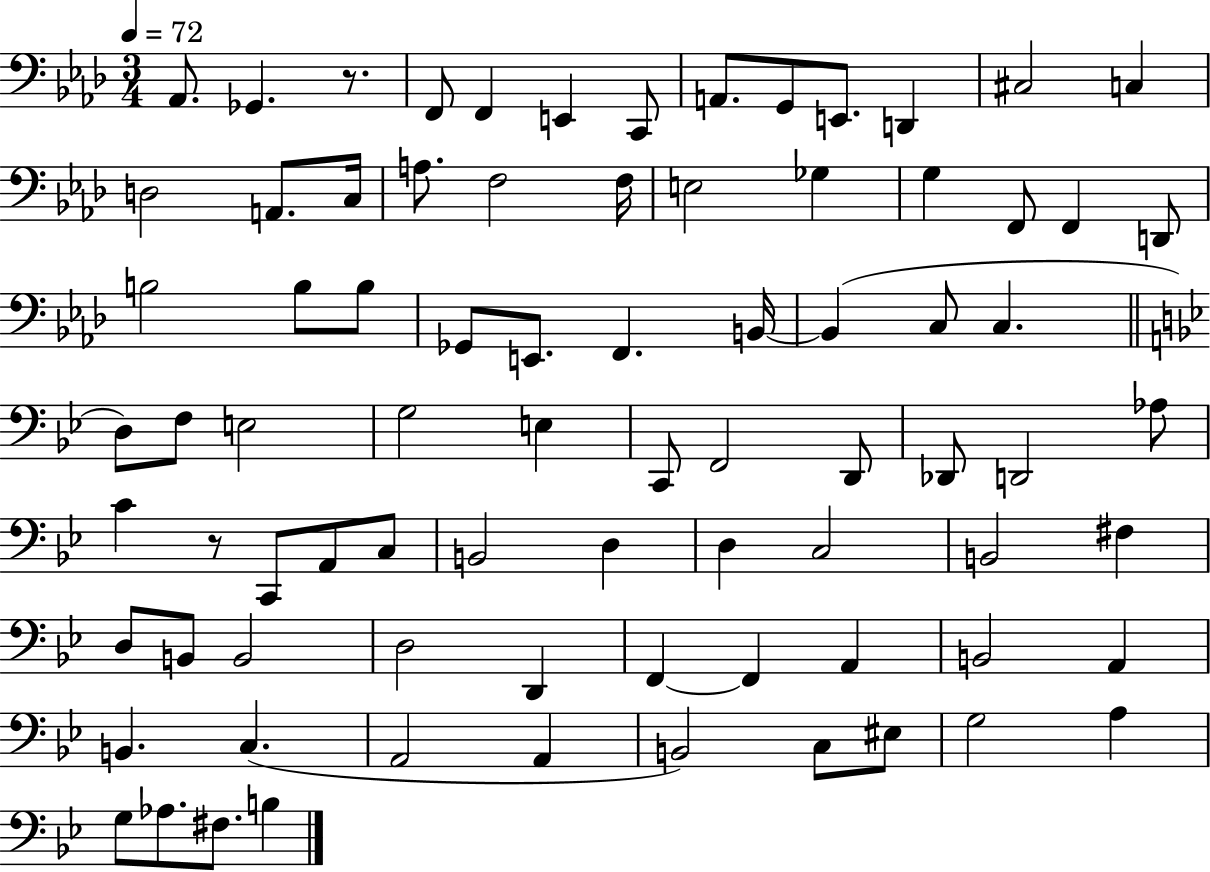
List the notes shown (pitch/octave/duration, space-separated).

Ab2/e. Gb2/q. R/e. F2/e F2/q E2/q C2/e A2/e. G2/e E2/e. D2/q C#3/h C3/q D3/h A2/e. C3/s A3/e. F3/h F3/s E3/h Gb3/q G3/q F2/e F2/q D2/e B3/h B3/e B3/e Gb2/e E2/e. F2/q. B2/s B2/q C3/e C3/q. D3/e F3/e E3/h G3/h E3/q C2/e F2/h D2/e Db2/e D2/h Ab3/e C4/q R/e C2/e A2/e C3/e B2/h D3/q D3/q C3/h B2/h F#3/q D3/e B2/e B2/h D3/h D2/q F2/q F2/q A2/q B2/h A2/q B2/q. C3/q. A2/h A2/q B2/h C3/e E#3/e G3/h A3/q G3/e Ab3/e. F#3/e. B3/q